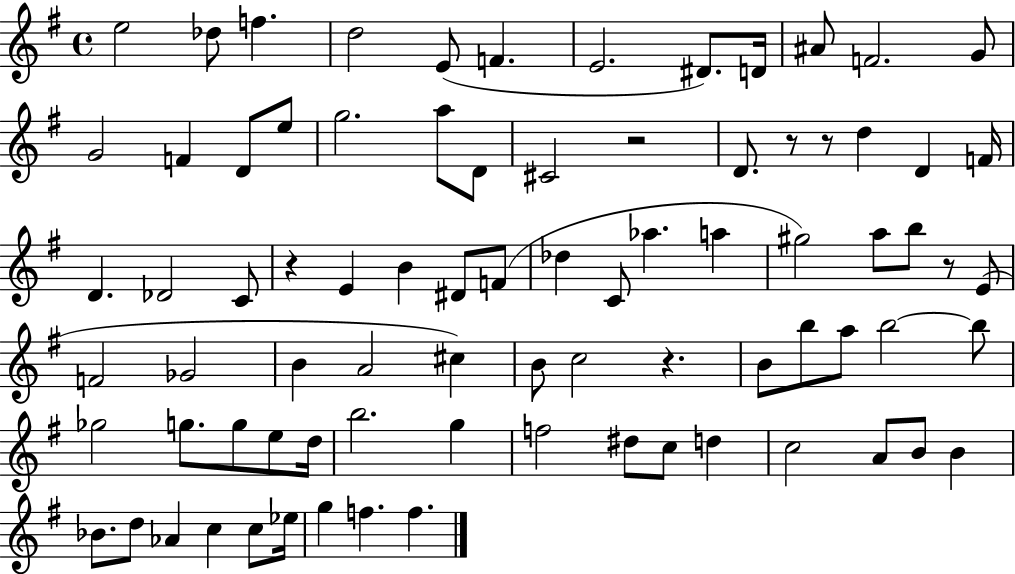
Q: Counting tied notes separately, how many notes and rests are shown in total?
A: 81